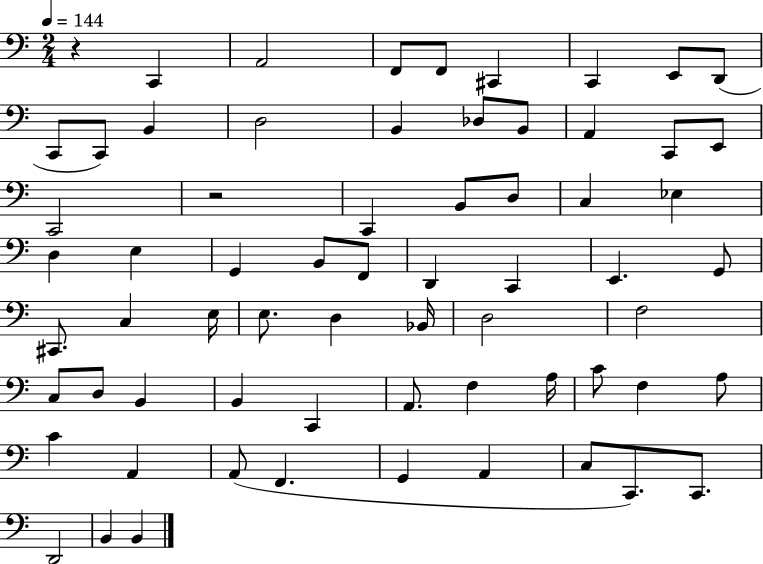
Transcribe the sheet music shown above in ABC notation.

X:1
T:
M:2/4
L:1/8
Q:1/4=144
K:C clef=bass
z2 C,,2 | A,,4 | F,, F,, ^C,,2 | C,,2 E,, (D,, |
C,, C,,) B,,2 | D,4 | B,,2 _D, B,, | A,,2 C,, E,, |
C,,4 | z4 | C,,2 B,, D, | C,2 _E,2 |
D,2 E,2 | G,,2 B,, F,, | D,,2 C,,2 | E,,3 G,, |
^C,,3/2 =C,2 E,/2 | E,3/2 D,2 _B,,/2 | D,4 | F,4 |
C, D, B,,2 | B,,2 C,,2 | A,,3/2 F,2 A,/2 | C F,2 A, |
C2 A,,2 | (A,, F,,3 | G,,2 A,,2 | C, C,,3/2) C,,3/2 |
D,,4 | B,,2 B,,2 |]